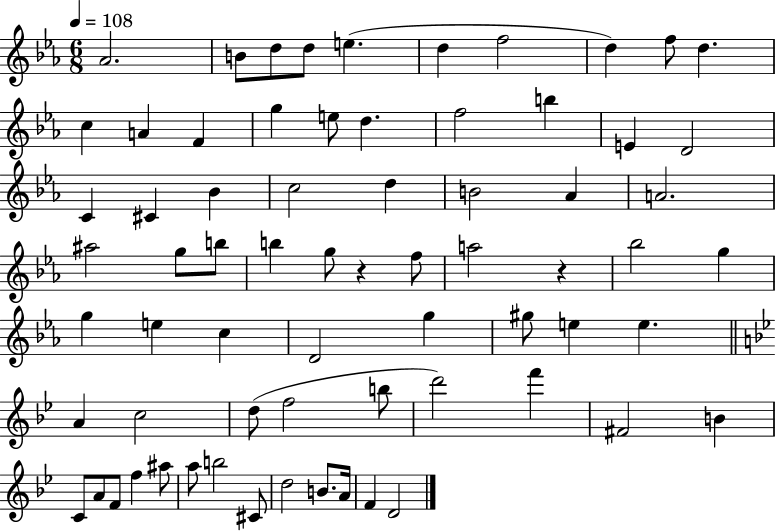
X:1
T:
M:6/8
L:1/8
Q:1/4=108
K:Eb
A6 | =B d d (=e3 | d2 f4 | d2) f d3 |
c2 =A2 F2 | g2 =e d3 | f4 =b2 | =E2 D4 |
C2 ^C2 B2 | c4 d2 | =B4 A2 | =A6 |
^a4 g =b | =b2 g z2 f | =a4 z2 | b4 g2 |
g2 =e2 c2 | D4 g2 | ^g =e2 =e3 ||
K:Gm
A2 c4 | (d f4 =b | d'4) f'2 | ^F4 =B2 |
C A F f2 ^a | a =b4 ^C | d4 =B3/2 A/2 | F2 D4 |]